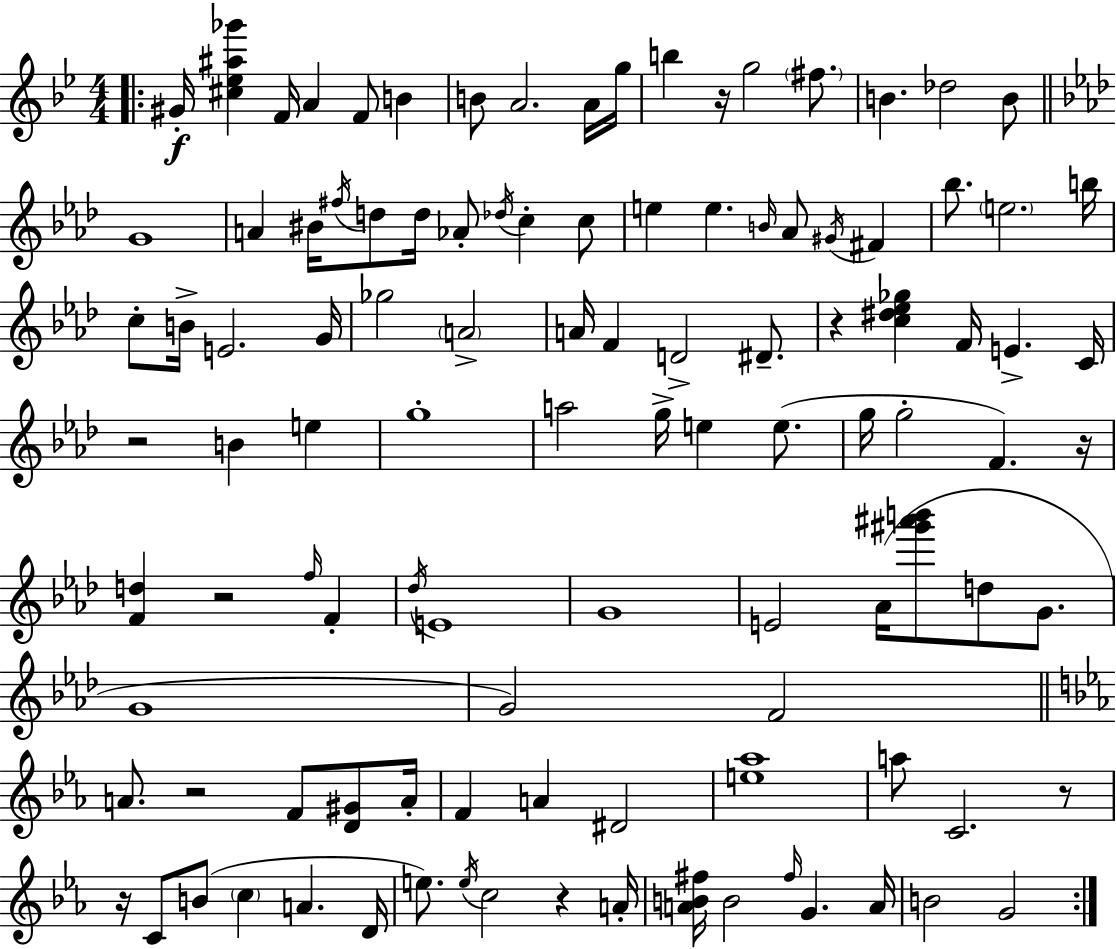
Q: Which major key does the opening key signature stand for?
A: Bb major